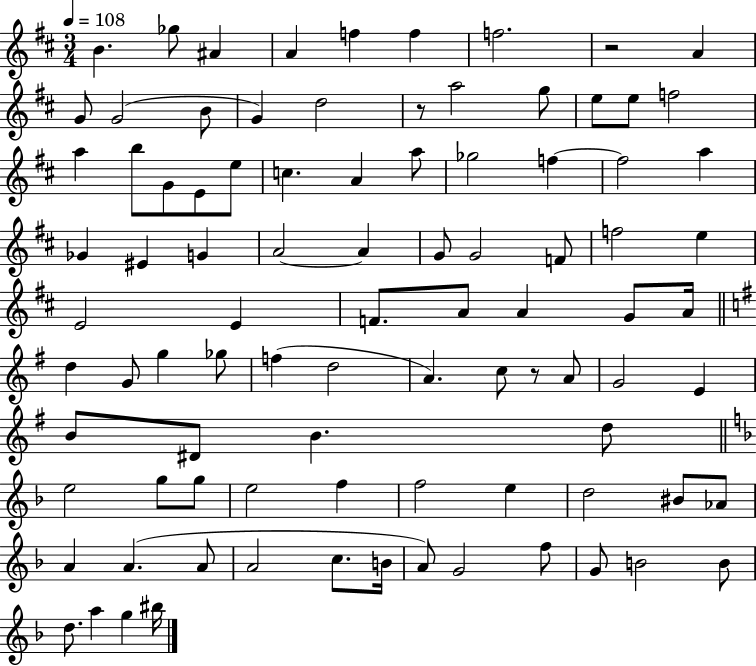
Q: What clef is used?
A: treble